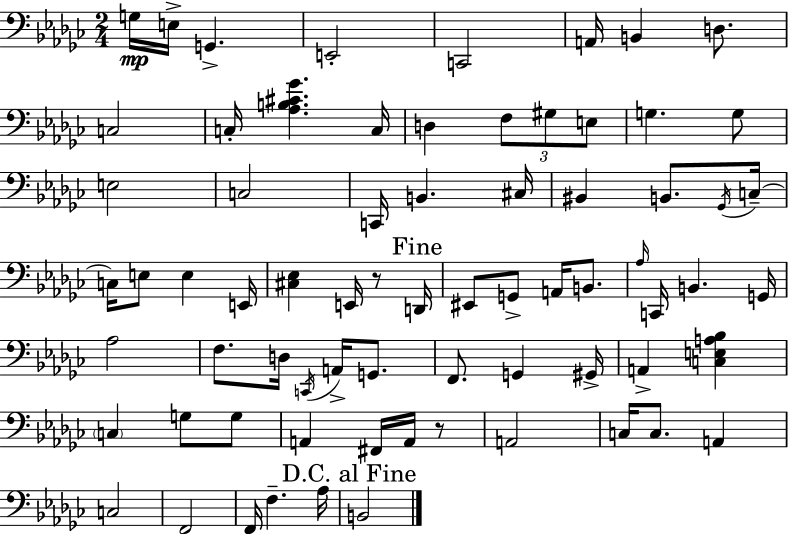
{
  \clef bass
  \numericTimeSignature
  \time 2/4
  \key ees \minor
  g16\mp e16-> g,4.-> | e,2-. | c,2 | a,16 b,4 d8. | \break c2 | c16-. <aes b cis' ges'>4. c16 | d4 \tuplet 3/2 { f8 gis8 e8 } | g4. g8 | \break e2 | c2 | c,16 b,4. cis16 | bis,4 b,8. \acciaccatura { ges,16 } c16--~ | \break c16 e8 e4 e,16 | <cis ees>4 e,16 r8 d,16 | \once \override Score.RehearsalMark.break-visibility = #begin-of-line-invisible \once \override Score.RehearsalMark.self-alignment-X = #RIGHT \mark "Fine" eis,8 g,8-> a,16 b,8. | \grace { aes16 } c,16 b,4. g,16 | \break aes2 | f8. d16 \acciaccatura { c,16 } a,16-> g,8. | f,8. g,4 gis,16-> | a,4-> <c e a bes>4 | \break \parenthesize c4 g8 g8 | a,4 fis,16 a,16 r8 | a,2 | c16 c8. a,4 | \break c2 | f,2 | f,16 f4.-- aes16 | b,2 | \break \once \override Score.RehearsalMark.break-visibility = #begin-of-line-invisible \once \override Score.RehearsalMark.self-alignment-X = #RIGHT \mark "D.C. al Fine" \bar "|."
}